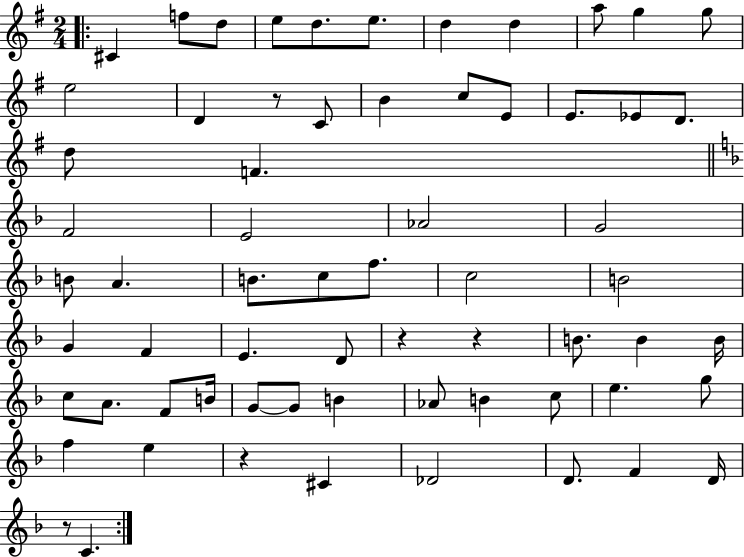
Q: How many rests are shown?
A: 5